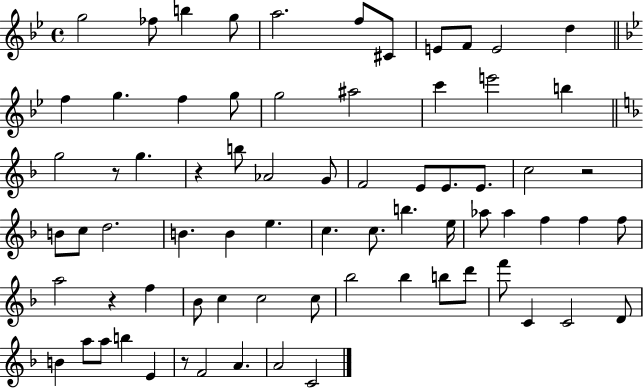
{
  \clef treble
  \time 4/4
  \defaultTimeSignature
  \key bes \major
  g''2 fes''8 b''4 g''8 | a''2. f''8 cis'8 | e'8 f'8 e'2 d''4 | \bar "||" \break \key bes \major f''4 g''4. f''4 g''8 | g''2 ais''2 | c'''4 e'''2 b''4 | \bar "||" \break \key d \minor g''2 r8 g''4. | r4 b''8 aes'2 g'8 | f'2 e'8 e'8. e'8. | c''2 r2 | \break b'8 c''8 d''2. | b'4. b'4 e''4. | c''4. c''8. b''4. e''16 | aes''8 aes''4 f''4 f''4 f''8 | \break a''2 r4 f''4 | bes'8 c''4 c''2 c''8 | bes''2 bes''4 b''8 d'''8 | f'''8 c'4 c'2 d'8 | \break b'4 a''8 a''8 b''4 e'4 | r8 f'2 a'4. | a'2 c'2 | \bar "|."
}